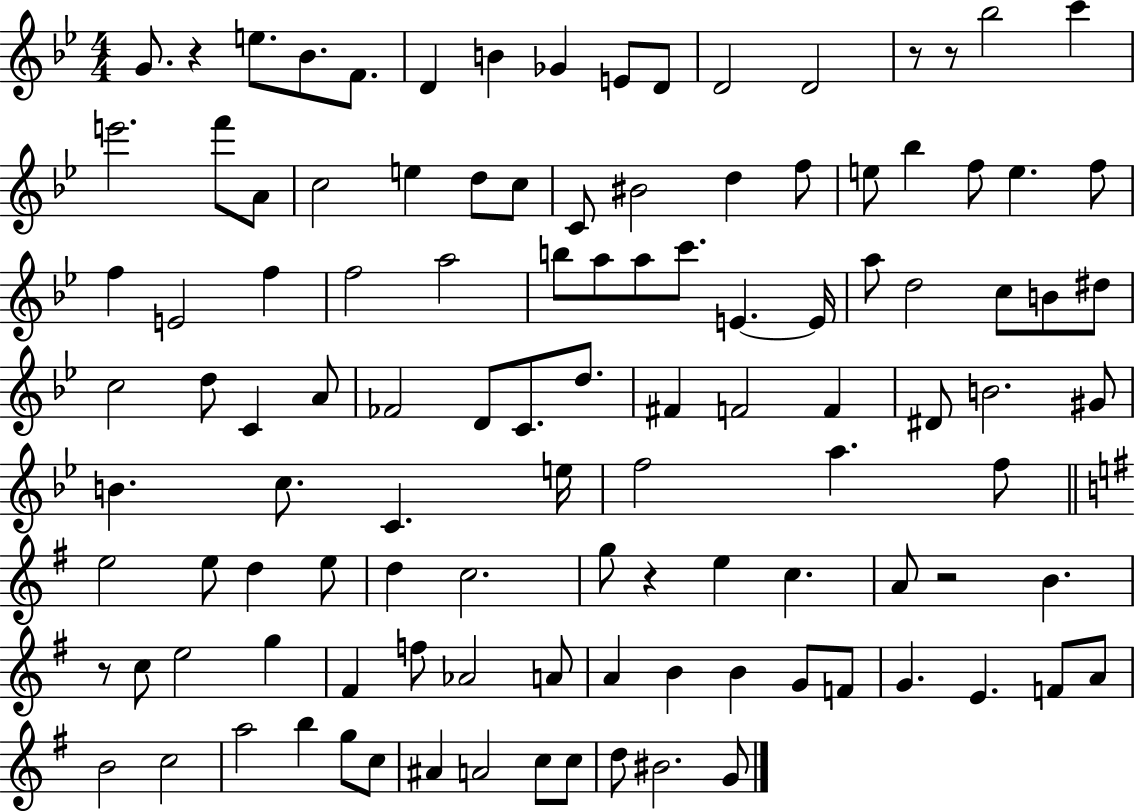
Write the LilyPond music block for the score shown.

{
  \clef treble
  \numericTimeSignature
  \time 4/4
  \key bes \major
  g'8. r4 e''8. bes'8. f'8. | d'4 b'4 ges'4 e'8 d'8 | d'2 d'2 | r8 r8 bes''2 c'''4 | \break e'''2. f'''8 a'8 | c''2 e''4 d''8 c''8 | c'8 bis'2 d''4 f''8 | e''8 bes''4 f''8 e''4. f''8 | \break f''4 e'2 f''4 | f''2 a''2 | b''8 a''8 a''8 c'''8. e'4.~ e'16 | a''8 d''2 c''8 b'8 dis''8 | \break c''2 d''8 c'4 a'8 | fes'2 d'8 c'8. d''8. | fis'4 f'2 f'4 | dis'8 b'2. gis'8 | \break b'4. c''8. c'4. e''16 | f''2 a''4. f''8 | \bar "||" \break \key e \minor e''2 e''8 d''4 e''8 | d''4 c''2. | g''8 r4 e''4 c''4. | a'8 r2 b'4. | \break r8 c''8 e''2 g''4 | fis'4 f''8 aes'2 a'8 | a'4 b'4 b'4 g'8 f'8 | g'4. e'4. f'8 a'8 | \break b'2 c''2 | a''2 b''4 g''8 c''8 | ais'4 a'2 c''8 c''8 | d''8 bis'2. g'8 | \break \bar "|."
}